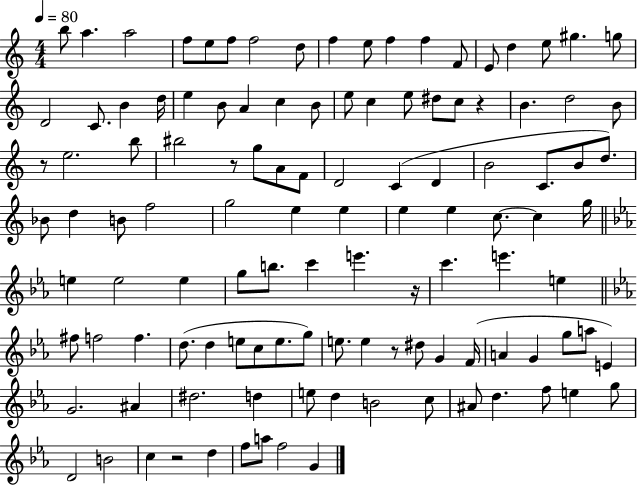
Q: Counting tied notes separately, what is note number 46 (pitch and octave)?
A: C4